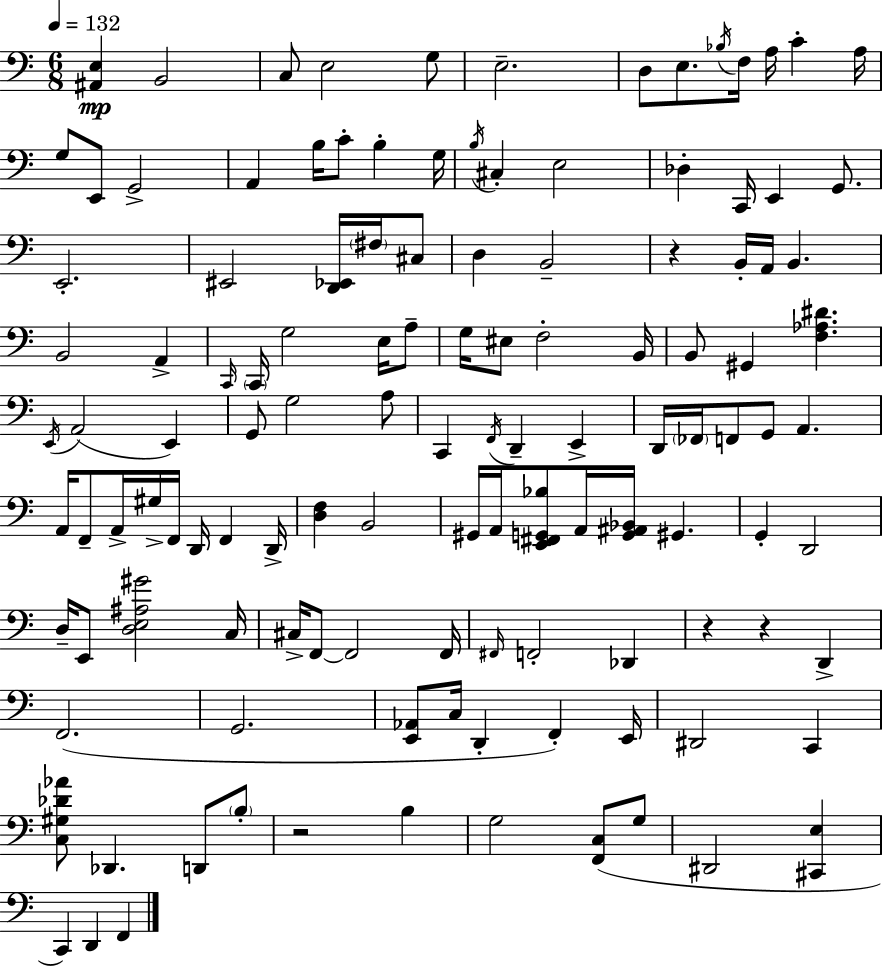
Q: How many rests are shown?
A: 4